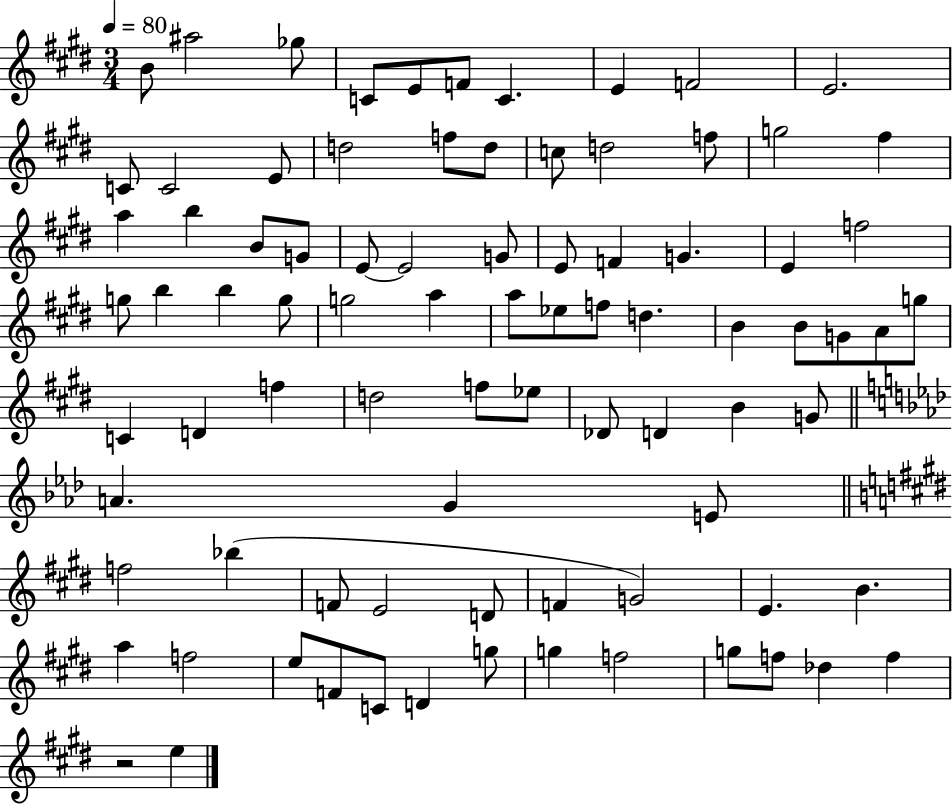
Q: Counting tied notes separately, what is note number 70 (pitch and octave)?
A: B4